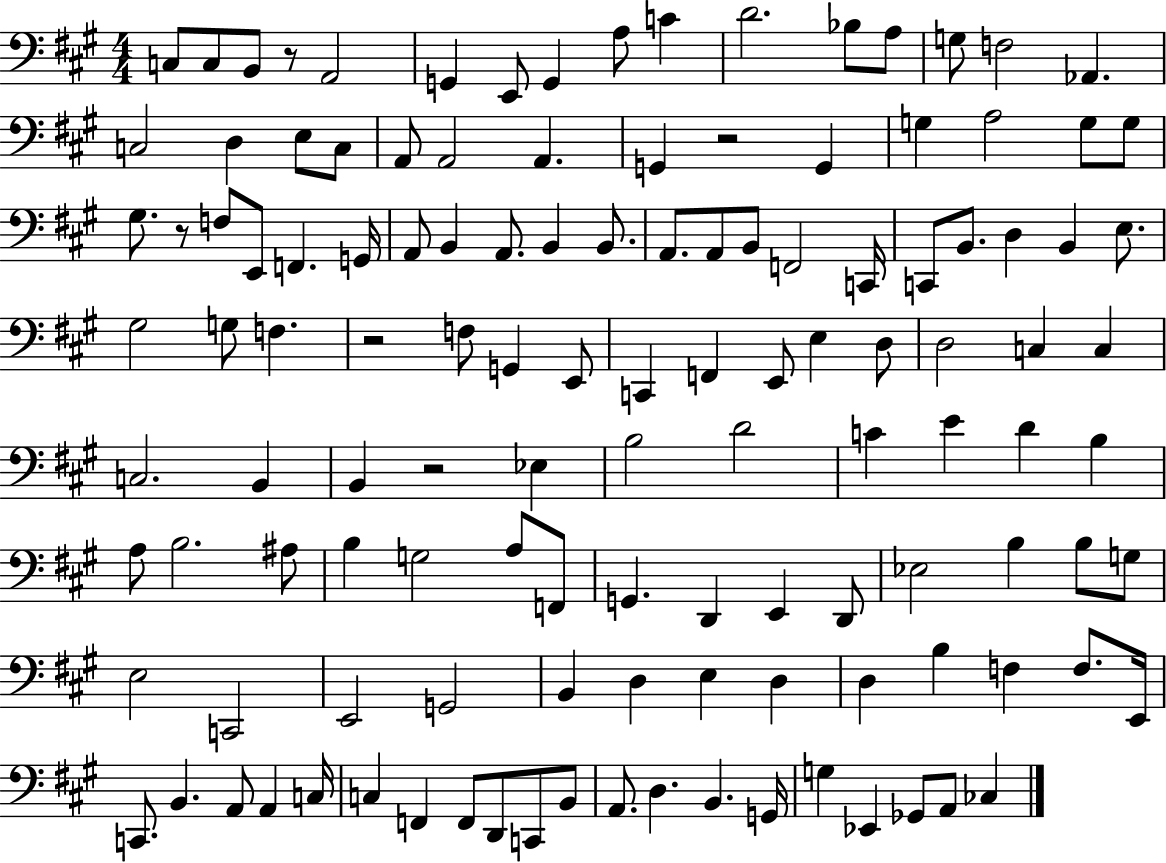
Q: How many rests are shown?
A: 5